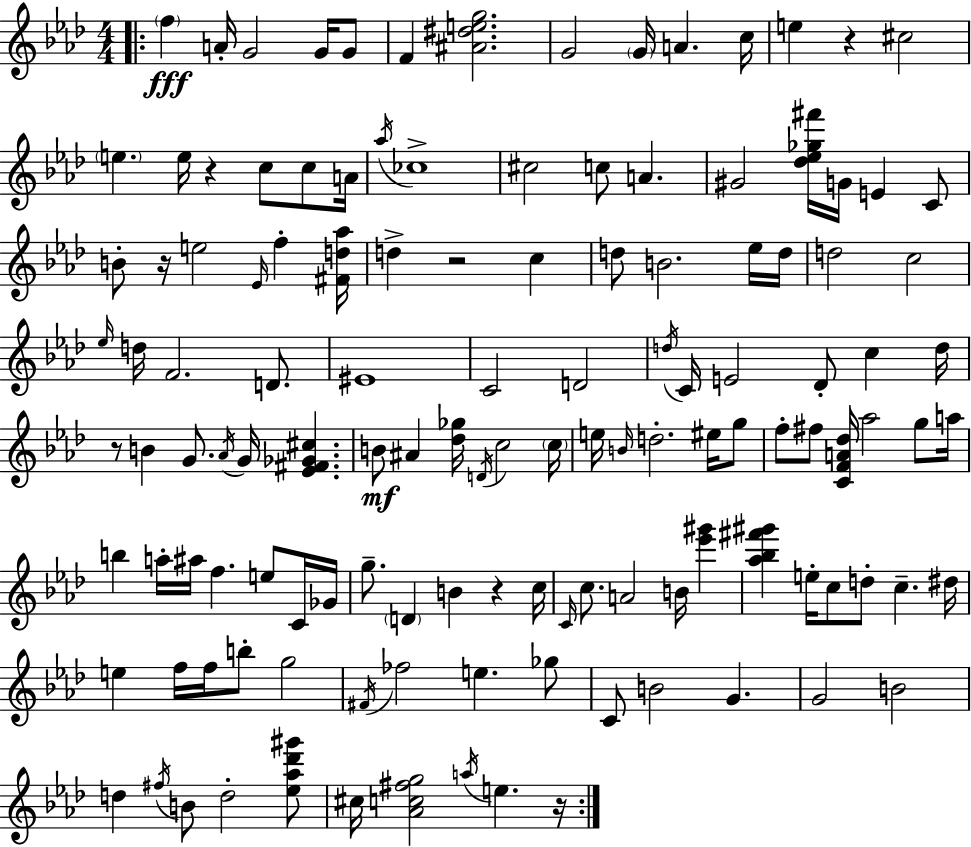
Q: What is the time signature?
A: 4/4